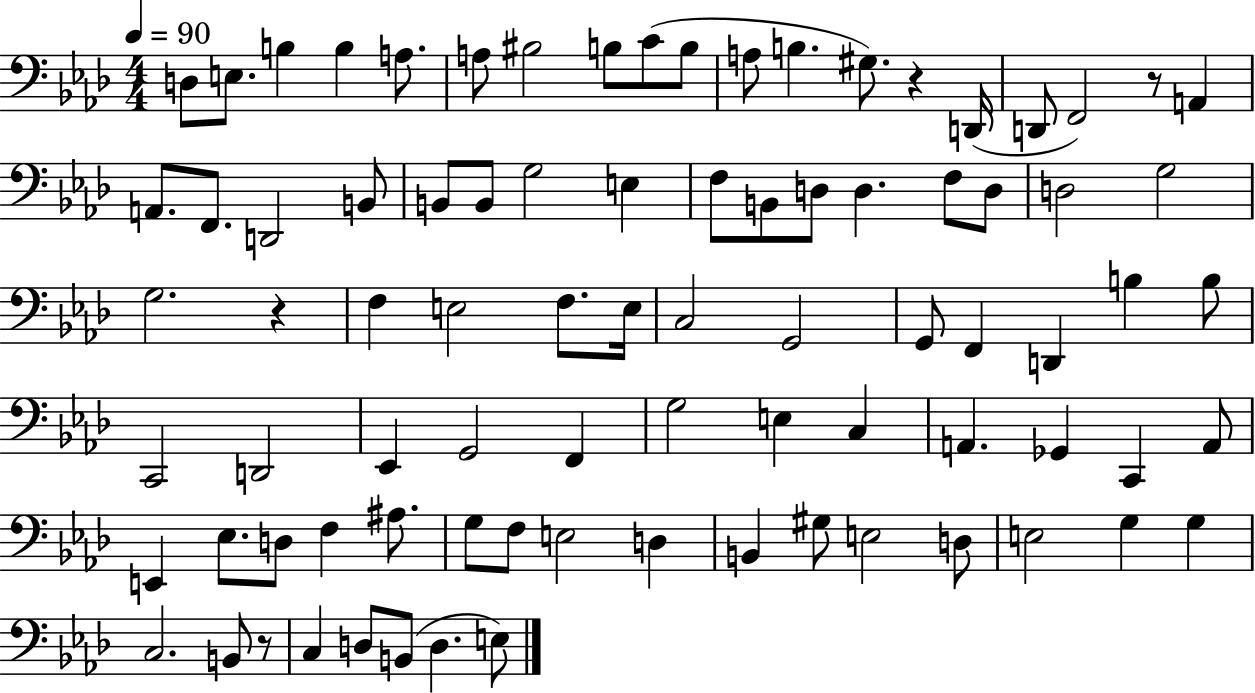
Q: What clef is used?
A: bass